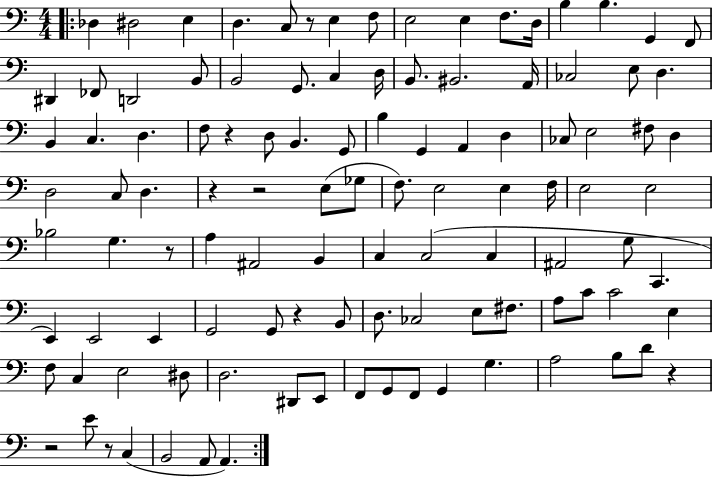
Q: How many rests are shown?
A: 9